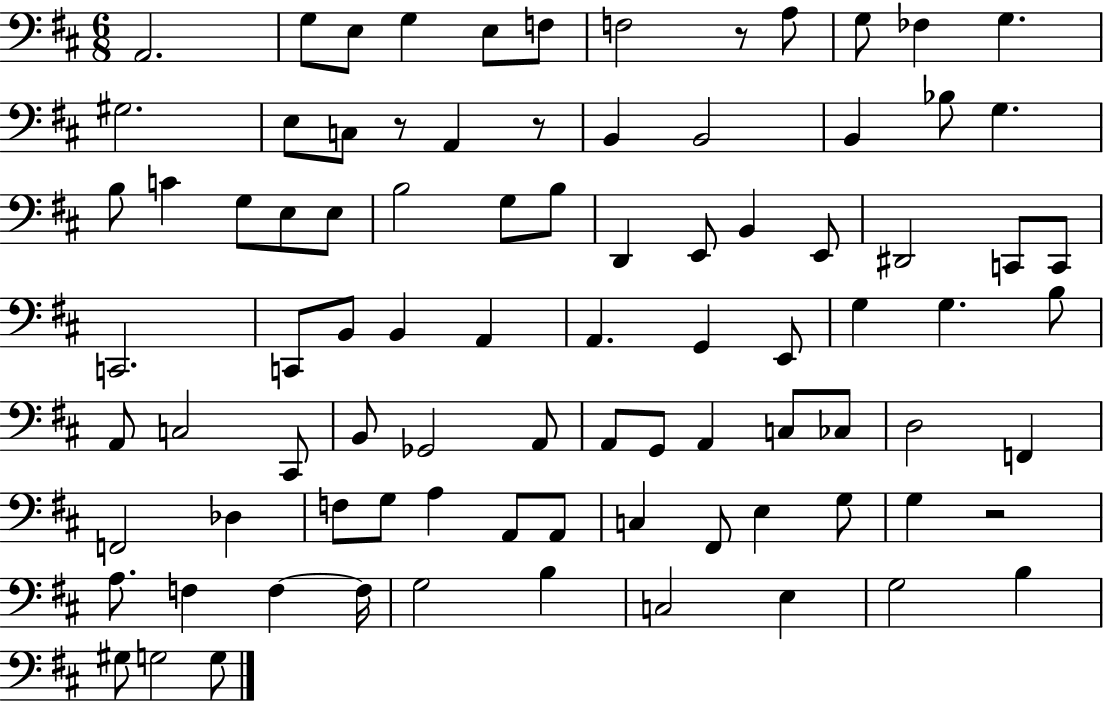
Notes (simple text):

A2/h. G3/e E3/e G3/q E3/e F3/e F3/h R/e A3/e G3/e Fb3/q G3/q. G#3/h. E3/e C3/e R/e A2/q R/e B2/q B2/h B2/q Bb3/e G3/q. B3/e C4/q G3/e E3/e E3/e B3/h G3/e B3/e D2/q E2/e B2/q E2/e D#2/h C2/e C2/e C2/h. C2/e B2/e B2/q A2/q A2/q. G2/q E2/e G3/q G3/q. B3/e A2/e C3/h C#2/e B2/e Gb2/h A2/e A2/e G2/e A2/q C3/e Cb3/e D3/h F2/q F2/h Db3/q F3/e G3/e A3/q A2/e A2/e C3/q F#2/e E3/q G3/e G3/q R/h A3/e. F3/q F3/q F3/s G3/h B3/q C3/h E3/q G3/h B3/q G#3/e G3/h G3/e